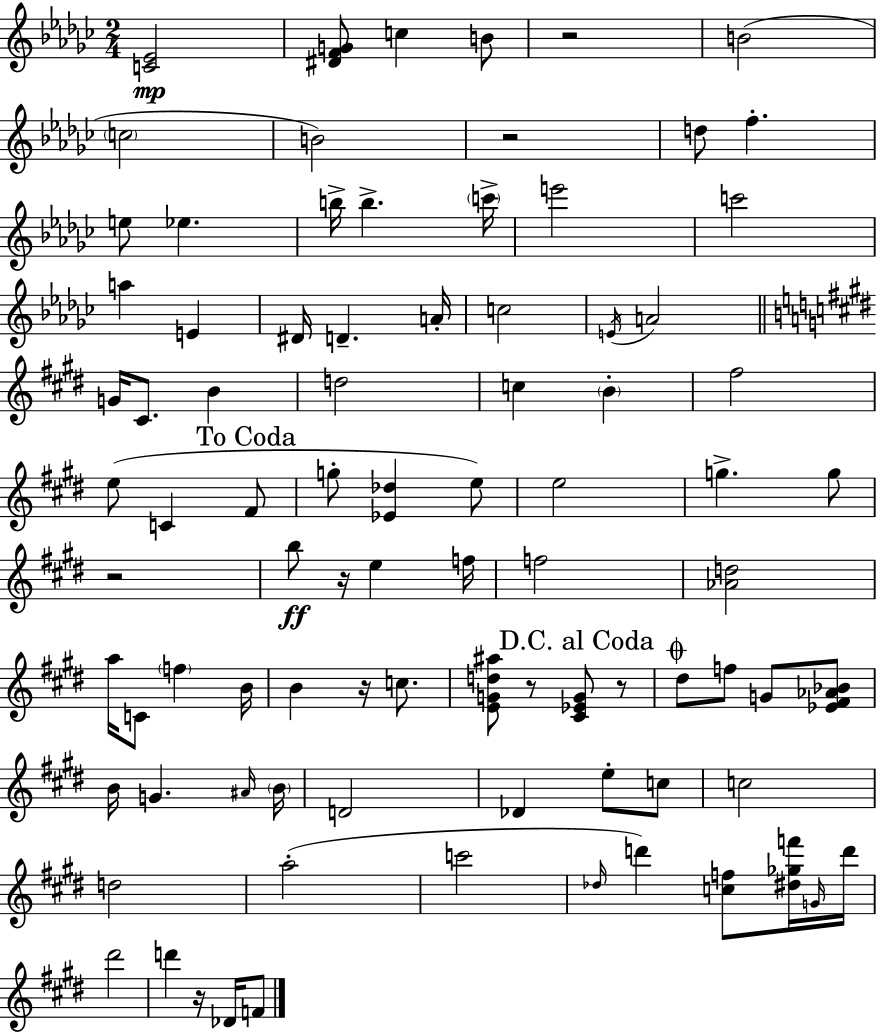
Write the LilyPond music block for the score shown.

{
  \clef treble
  \numericTimeSignature
  \time 2/4
  \key ees \minor
  <c' ees'>2\mp | <dis' f' g'>8 c''4 b'8 | r2 | b'2( | \break \parenthesize c''2 | b'2) | r2 | d''8 f''4.-. | \break e''8 ees''4. | b''16-> b''4.-> \parenthesize c'''16-> | e'''2 | c'''2 | \break a''4 e'4 | dis'16 d'4.-- a'16-. | c''2 | \acciaccatura { e'16 } a'2 | \break \bar "||" \break \key e \major g'16 cis'8. b'4 | d''2 | c''4 \parenthesize b'4-. | fis''2 | \break e''8( c'4 fis'8 | \once \override Score.RehearsalMark.break-visibility = #begin-of-line-invisible \once \override Score.RehearsalMark.self-alignment-X = #RIGHT \mark "To Coda" g''8-. <ees' des''>4 e''8) | e''2 | g''4.-> g''8 | \break r2 | b''8\ff r16 e''4 f''16 | f''2 | <aes' d''>2 | \break a''16 c'8 \parenthesize f''4 b'16 | b'4 r16 c''8. | <e' g' d'' ais''>8 r8 <cis' ees' g'>8 r8 | \once \override Score.RehearsalMark.break-visibility = #begin-of-line-invisible \once \override Score.RehearsalMark.self-alignment-X = #RIGHT \mark "D.C. al Coda" <>^\markup { \musicglyph "scripts.coda" } dis''8 f''8 g'8 <ees' fis' aes' bes'>8 | \break b'16 g'4. \grace { ais'16 } \parenthesize b'16 | d'2 | des'4 e''8-. c''8 | c''2 | \break d''2 | a''2-.( | c'''2 | \grace { des''16 } d'''4) <c'' f''>8 <dis'' ges'' f'''>16 \grace { g'16 } d'''16 | \break dis'''2 | d'''4 r16 des'16 f'8 | \bar "|."
}